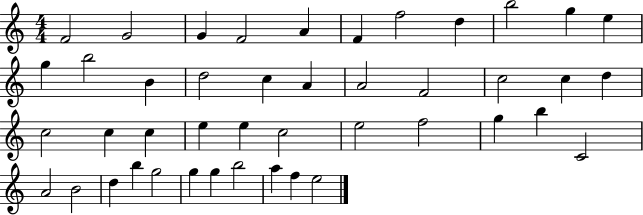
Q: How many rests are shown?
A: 0